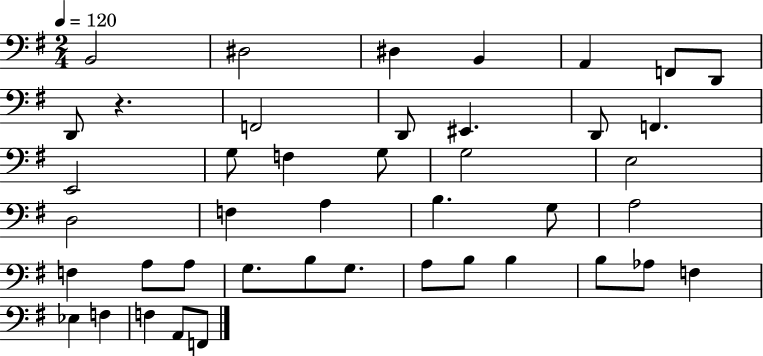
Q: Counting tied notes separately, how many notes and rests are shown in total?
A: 43